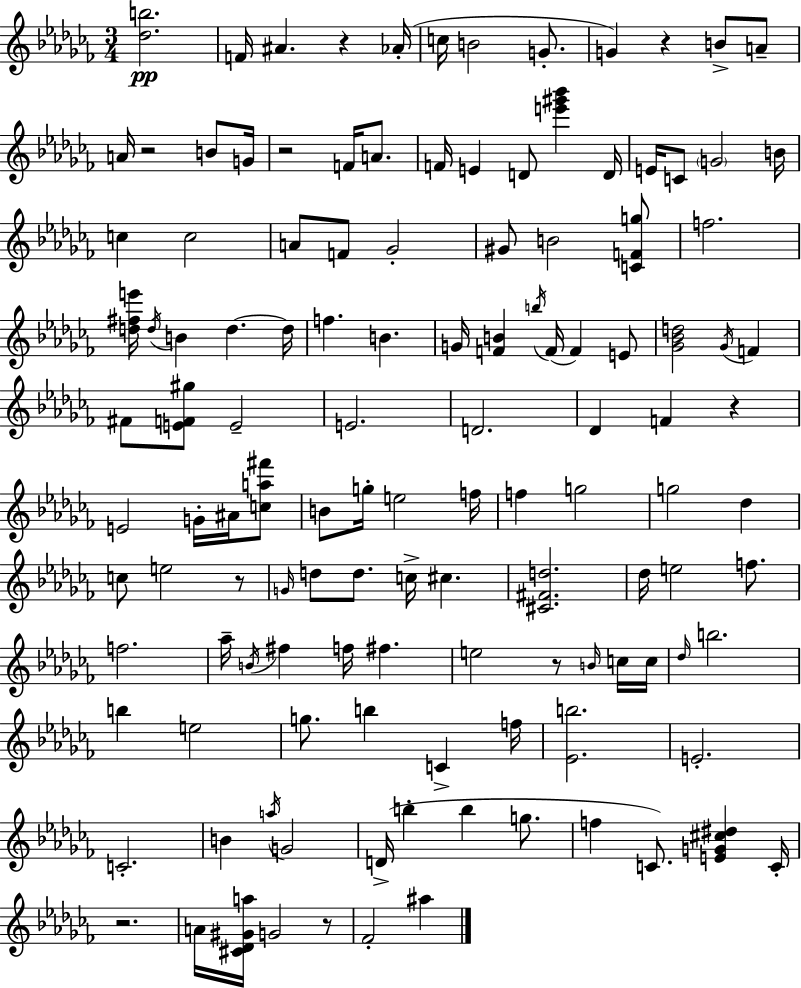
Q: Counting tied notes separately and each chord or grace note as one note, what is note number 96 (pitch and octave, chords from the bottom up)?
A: C4